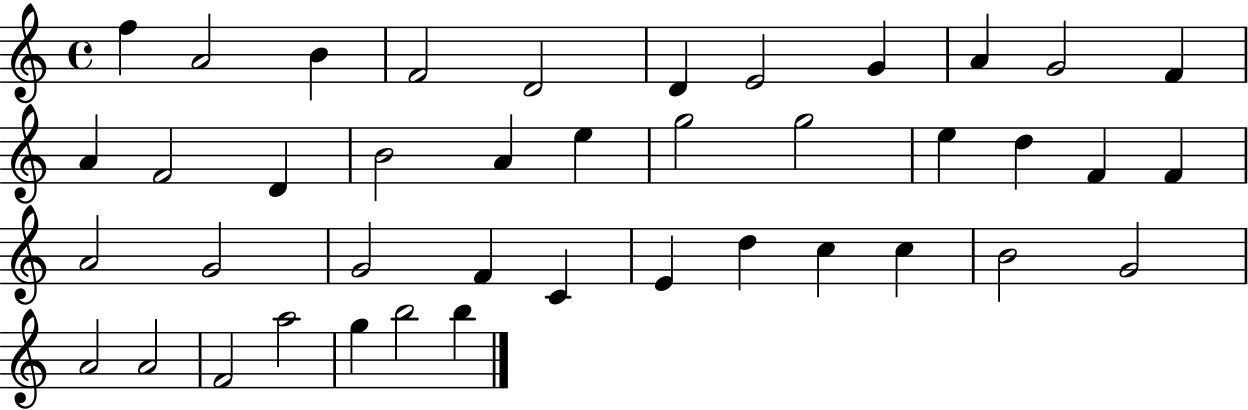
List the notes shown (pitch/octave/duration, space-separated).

F5/q A4/h B4/q F4/h D4/h D4/q E4/h G4/q A4/q G4/h F4/q A4/q F4/h D4/q B4/h A4/q E5/q G5/h G5/h E5/q D5/q F4/q F4/q A4/h G4/h G4/h F4/q C4/q E4/q D5/q C5/q C5/q B4/h G4/h A4/h A4/h F4/h A5/h G5/q B5/h B5/q